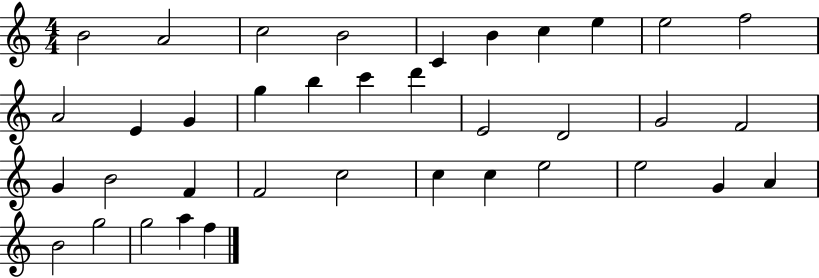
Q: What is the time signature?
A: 4/4